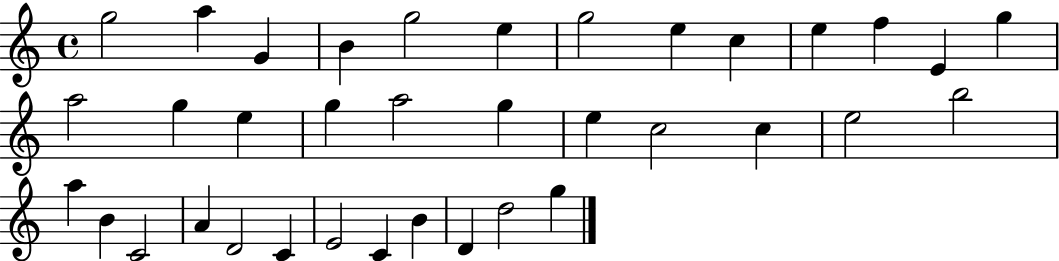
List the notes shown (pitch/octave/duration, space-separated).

G5/h A5/q G4/q B4/q G5/h E5/q G5/h E5/q C5/q E5/q F5/q E4/q G5/q A5/h G5/q E5/q G5/q A5/h G5/q E5/q C5/h C5/q E5/h B5/h A5/q B4/q C4/h A4/q D4/h C4/q E4/h C4/q B4/q D4/q D5/h G5/q